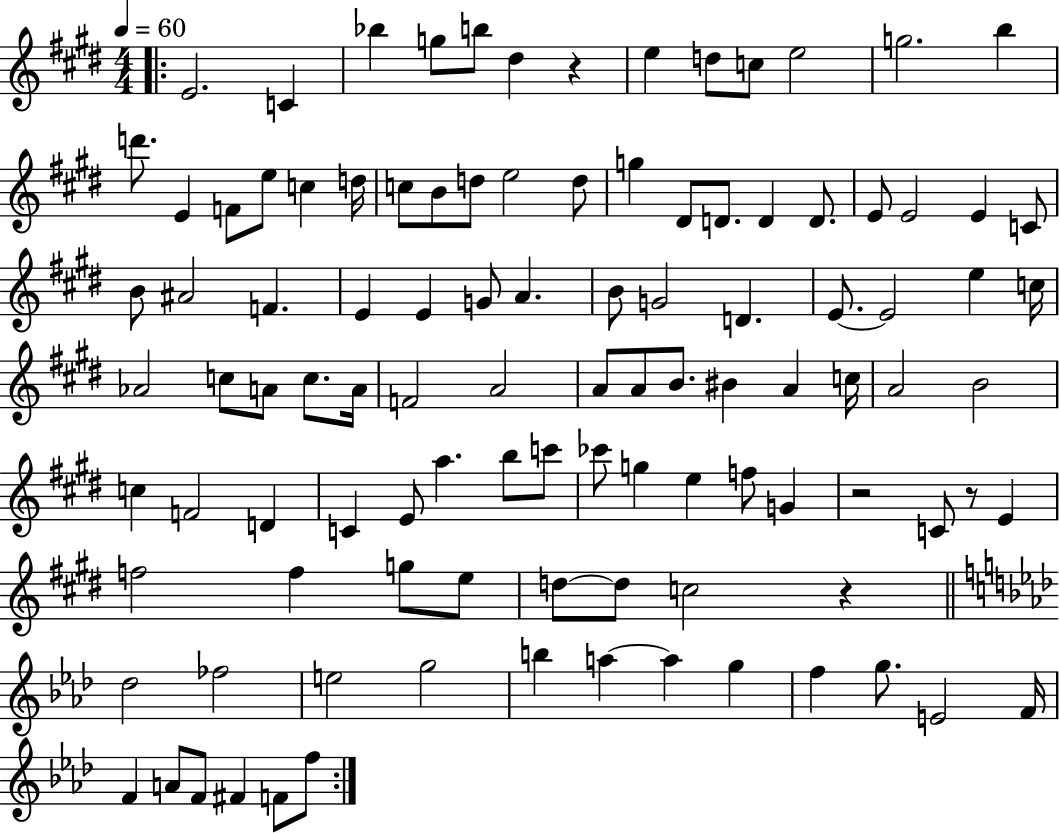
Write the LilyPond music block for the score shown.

{
  \clef treble
  \numericTimeSignature
  \time 4/4
  \key e \major
  \tempo 4 = 60
  \repeat volta 2 { \bar ".|:" e'2. c'4 | bes''4 g''8 b''8 dis''4 r4 | e''4 d''8 c''8 e''2 | g''2. b''4 | \break d'''8. e'4 f'8 e''8 c''4 d''16 | c''8 b'8 d''8 e''2 d''8 | g''4 dis'8 d'8. d'4 d'8. | e'8 e'2 e'4 c'8 | \break b'8 ais'2 f'4. | e'4 e'4 g'8 a'4. | b'8 g'2 d'4. | e'8.~ e'2 e''4 c''16 | \break aes'2 c''8 a'8 c''8. a'16 | f'2 a'2 | a'8 a'8 b'8. bis'4 a'4 c''16 | a'2 b'2 | \break c''4 f'2 d'4 | c'4 e'8 a''4. b''8 c'''8 | ces'''8 g''4 e''4 f''8 g'4 | r2 c'8 r8 e'4 | \break f''2 f''4 g''8 e''8 | d''8~ d''8 c''2 r4 | \bar "||" \break \key f \minor des''2 fes''2 | e''2 g''2 | b''4 a''4~ a''4 g''4 | f''4 g''8. e'2 f'16 | \break f'4 a'8 f'8 fis'4 f'8 f''8 | }
}